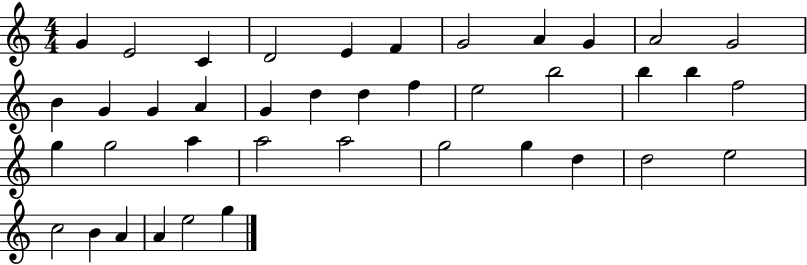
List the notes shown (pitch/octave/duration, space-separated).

G4/q E4/h C4/q D4/h E4/q F4/q G4/h A4/q G4/q A4/h G4/h B4/q G4/q G4/q A4/q G4/q D5/q D5/q F5/q E5/h B5/h B5/q B5/q F5/h G5/q G5/h A5/q A5/h A5/h G5/h G5/q D5/q D5/h E5/h C5/h B4/q A4/q A4/q E5/h G5/q